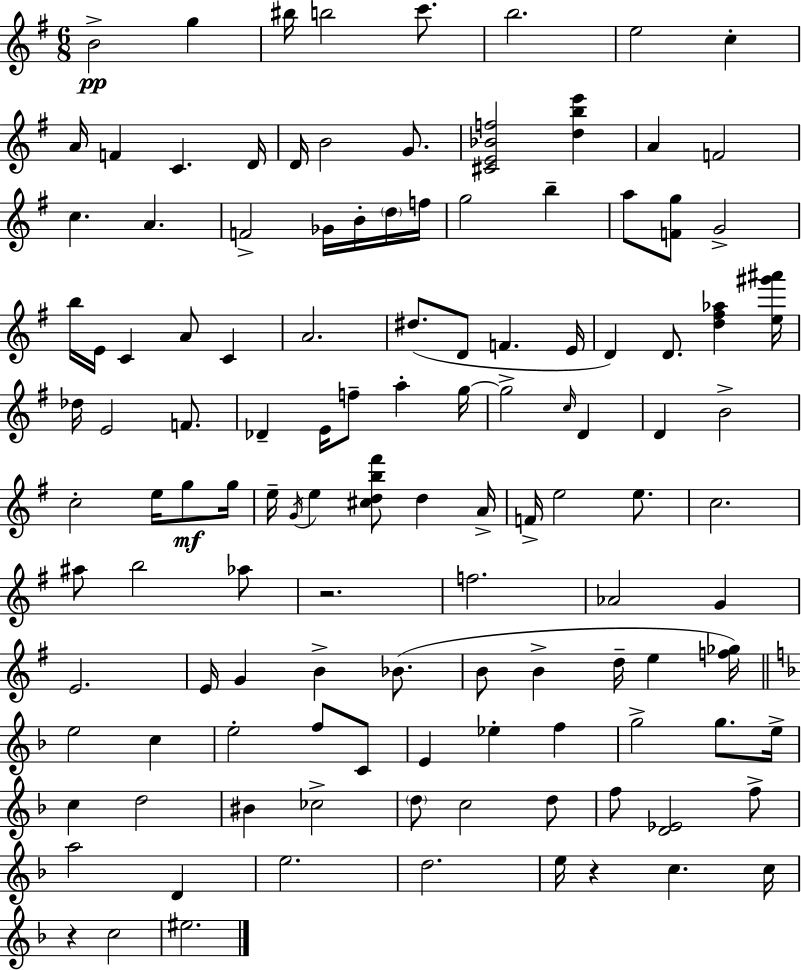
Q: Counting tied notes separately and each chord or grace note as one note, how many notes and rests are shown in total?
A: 121